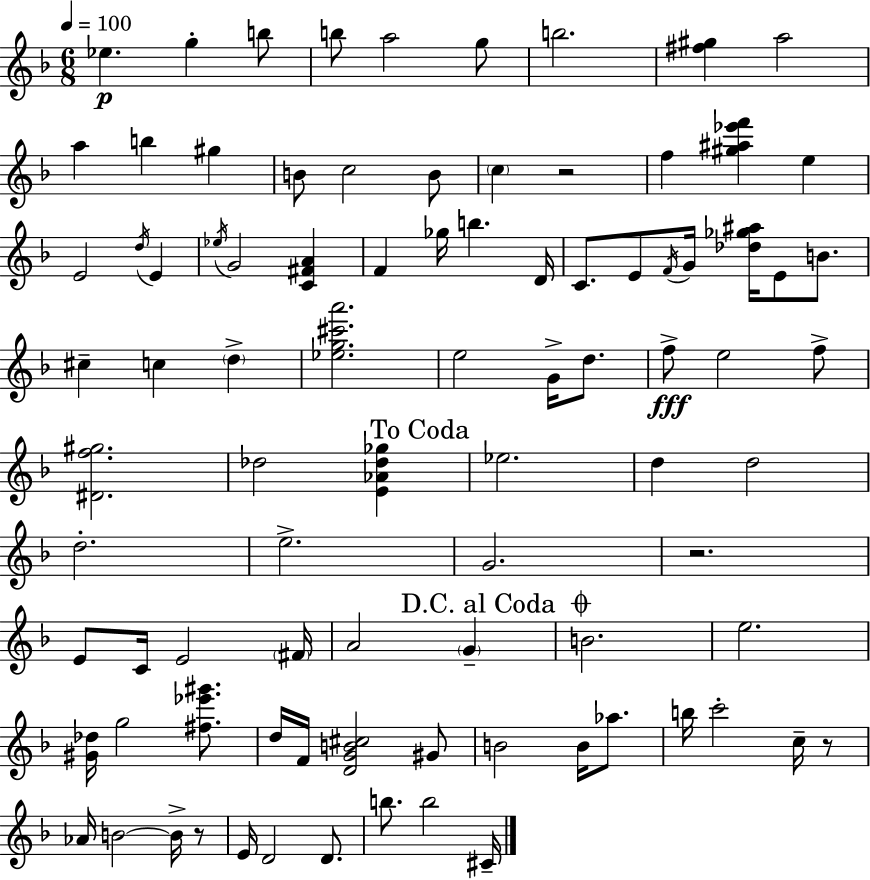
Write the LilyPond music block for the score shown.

{
  \clef treble
  \numericTimeSignature
  \time 6/8
  \key d \minor
  \tempo 4 = 100
  ees''4.\p g''4-. b''8 | b''8 a''2 g''8 | b''2. | <fis'' gis''>4 a''2 | \break a''4 b''4 gis''4 | b'8 c''2 b'8 | \parenthesize c''4 r2 | f''4 <gis'' ais'' ees''' f'''>4 e''4 | \break e'2 \acciaccatura { d''16 } e'4 | \acciaccatura { ees''16 } g'2 <c' fis' a'>4 | f'4 ges''16 b''4. d'16 | c'8. e'8 \acciaccatura { f'16 } g'16 <des'' ges'' ais''>16 e'8 b'8. | \break cis''4-- c''4 \parenthesize d''4-> | <ees'' g'' cis''' a'''>2. | e''2 g'16-> d''8. | f''8->\fff e''2 f''8-> | \break <dis' f'' gis''>2. | des''2 <e' aes' des'' ges''>4 | \once \override Score.RehearsalMark.break-visibility = #begin-of-line-invisible \once \override Score.RehearsalMark.self-alignment-X = #RIGHT \mark "To Coda" ees''2. | d''4 d''2 | \break d''2.-. | e''2.-> | g'2. | r2. | \break e'8 c'16 e'2 \parenthesize fis'16 | a'2 \parenthesize g'4-- | \once \override Score.RehearsalMark.break-visibility = #begin-of-line-invisible \once \override Score.RehearsalMark.self-alignment-X = #RIGHT \mark "D.C. al Coda" <>^\markup { \musicglyph "scripts.coda" } b'2. | e''2. | \break <gis' des''>16 g''2 <fis'' ees''' gis'''>8. | d''16 f'16 <d' g' b' cis''>2 gis'8 | b'2 b'16 aes''8. | b''16 c'''2-. c''16-- r8 | \break aes'16 b'2~ b'16-> r8 | e'16 d'2 d'8. | b''8. b''2 cis'16-- | \bar "|."
}